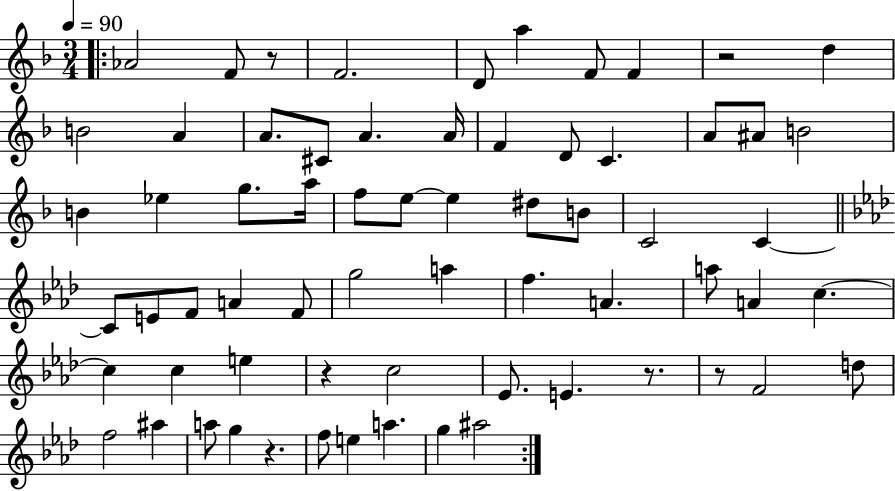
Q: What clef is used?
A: treble